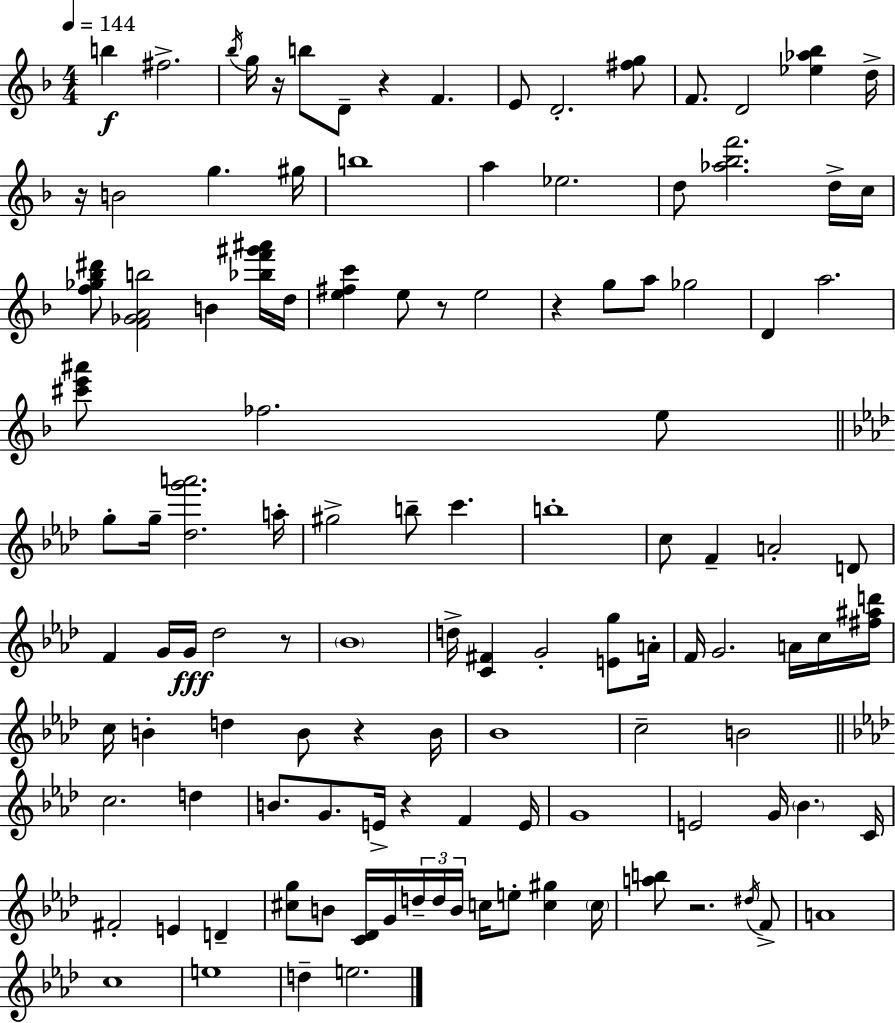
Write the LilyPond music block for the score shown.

{
  \clef treble
  \numericTimeSignature
  \time 4/4
  \key d \minor
  \tempo 4 = 144
  b''4\f fis''2.-> | \acciaccatura { bes''16 } g''16 r16 b''8 d'8-- r4 f'4. | e'8 d'2.-. <fis'' g''>8 | f'8. d'2 <ees'' aes'' bes''>4 d''16-> | \break r16 b'2 g''4. gis''16 | b''1 | a''4 ees''2. | d''8 <aes'' bes'' f'''>2. d''16-> c''16 | \break <f'' ges'' bes'' dis'''>8 <f' ges' a' b''>2 b'4 <bes'' f''' gis''' ais'''>16 d''16 | <e'' fis'' c'''>4 e''8 r8 e''2 | r4 g''8 a''8 ges''2 | d'4 a''2. | \break <cis''' e''' ais'''>8 fes''2. e''8 | \bar "||" \break \key aes \major g''8-. g''16-- <des'' g''' a'''>2. a''16-. | gis''2-> b''8-- c'''4. | b''1-. | c''8 f'4-- a'2-. d'8 | \break f'4 g'16 g'16\fff des''2 r8 | \parenthesize bes'1 | d''16-> <c' fis'>4 g'2-. <e' g''>8 a'16-. | f'16 g'2. a'16 c''16 <fis'' ais'' d'''>16 | \break c''16 b'4-. d''4 b'8 r4 b'16 | bes'1 | c''2-- b'2 | \bar "||" \break \key f \minor c''2. d''4 | b'8. g'8. e'16-> r4 f'4 e'16 | g'1 | e'2 g'16 \parenthesize bes'4. c'16 | \break fis'2-. e'4 d'4-- | <cis'' g''>8 b'8 <c' des'>16 g'16 \tuplet 3/2 { d''16-- d''16 b'16 } c''16 e''8-. <c'' gis''>4 \parenthesize c''16 | <a'' b''>8 r2. \acciaccatura { dis''16 } f'8-> | a'1 | \break c''1 | e''1 | d''4-- e''2. | \bar "|."
}